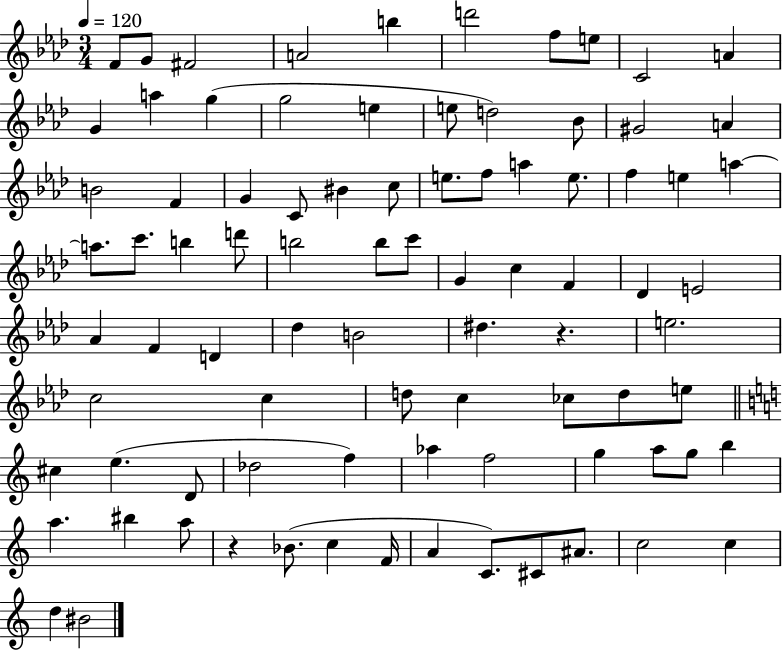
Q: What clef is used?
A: treble